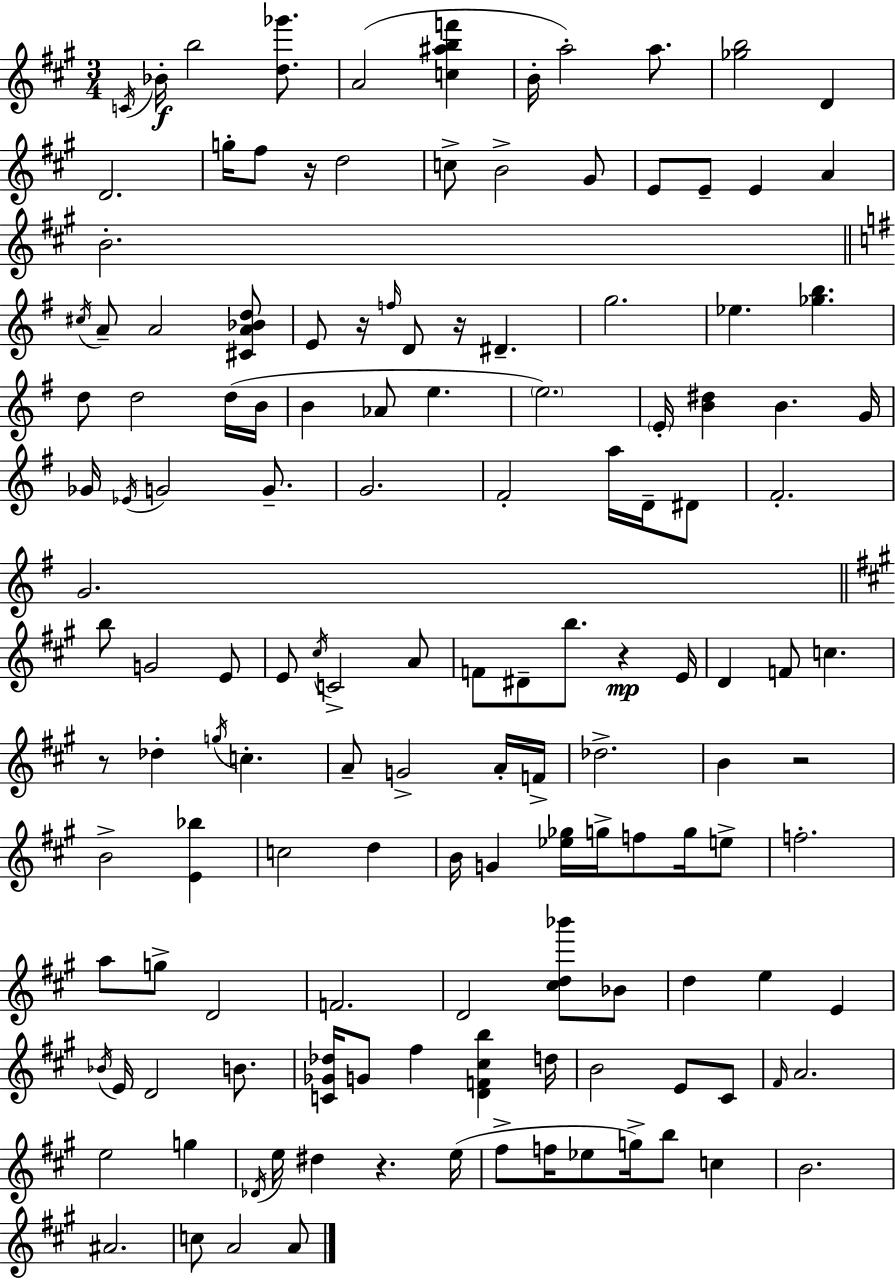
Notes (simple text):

{C4/s} Bb4/s B5/h [D5,Gb6]/e. A4/h [C5,A#5,B5,F6]/q B4/s A5/h A5/e. [Gb5,B5]/h D4/q D4/h. G5/s F#5/e R/s D5/h C5/e B4/h G#4/e E4/e E4/e E4/q A4/q B4/h. {C#5/s} A4/e A4/h [C#4,A4,Bb4,D5]/e E4/e R/s {F5/s} D4/e R/s D#4/q. G5/h. Eb5/q. [Gb5,B5]/q. D5/e D5/h D5/s B4/s B4/q Ab4/e E5/q. E5/h. E4/s [B4,D#5]/q B4/q. G4/s Gb4/s {Eb4/s} G4/h G4/e. G4/h. F#4/h A5/s D4/s D#4/e F#4/h. G4/h. B5/e G4/h E4/e E4/e {C#5/s} C4/h A4/e F4/e D#4/e B5/e. R/q E4/s D4/q F4/e C5/q. R/e Db5/q {G5/s} C5/q. A4/e G4/h A4/s F4/s Db5/h. B4/q R/h B4/h [E4,Bb5]/q C5/h D5/q B4/s G4/q [Eb5,Gb5]/s G5/s F5/e G5/s E5/e F5/h. A5/e G5/e D4/h F4/h. D4/h [C#5,D5,Bb6]/e Bb4/e D5/q E5/q E4/q {Bb4/s} E4/s D4/h B4/e. [C4,Gb4,Db5]/s G4/e F#5/q [D4,F4,C#5,B5]/q D5/s B4/h E4/e C#4/e {F#4/s} A4/h. E5/h G5/q {Db4/s} E5/s D#5/q R/q. E5/s F#5/e F5/s Eb5/e G5/s B5/e C5/q B4/h. A#4/h. C5/e A4/h A4/e